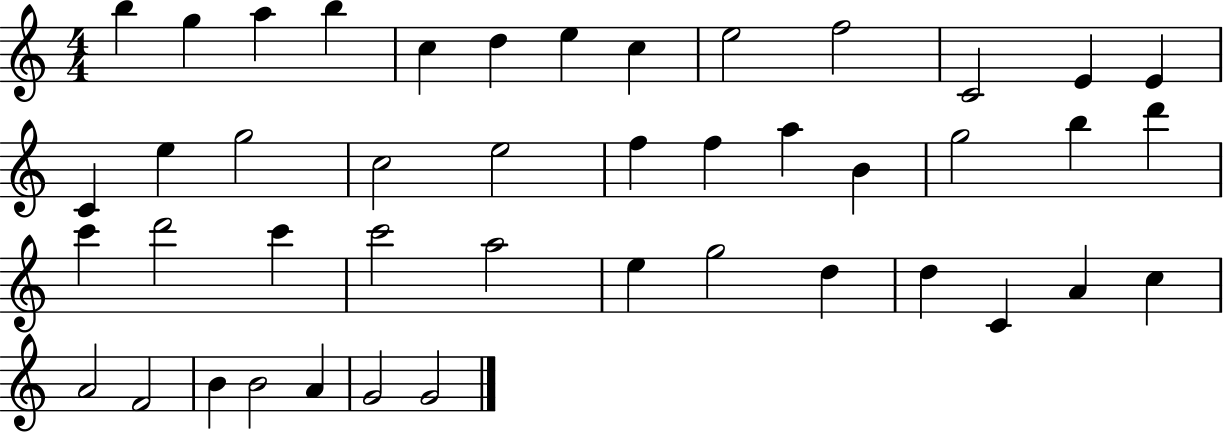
{
  \clef treble
  \numericTimeSignature
  \time 4/4
  \key c \major
  b''4 g''4 a''4 b''4 | c''4 d''4 e''4 c''4 | e''2 f''2 | c'2 e'4 e'4 | \break c'4 e''4 g''2 | c''2 e''2 | f''4 f''4 a''4 b'4 | g''2 b''4 d'''4 | \break c'''4 d'''2 c'''4 | c'''2 a''2 | e''4 g''2 d''4 | d''4 c'4 a'4 c''4 | \break a'2 f'2 | b'4 b'2 a'4 | g'2 g'2 | \bar "|."
}